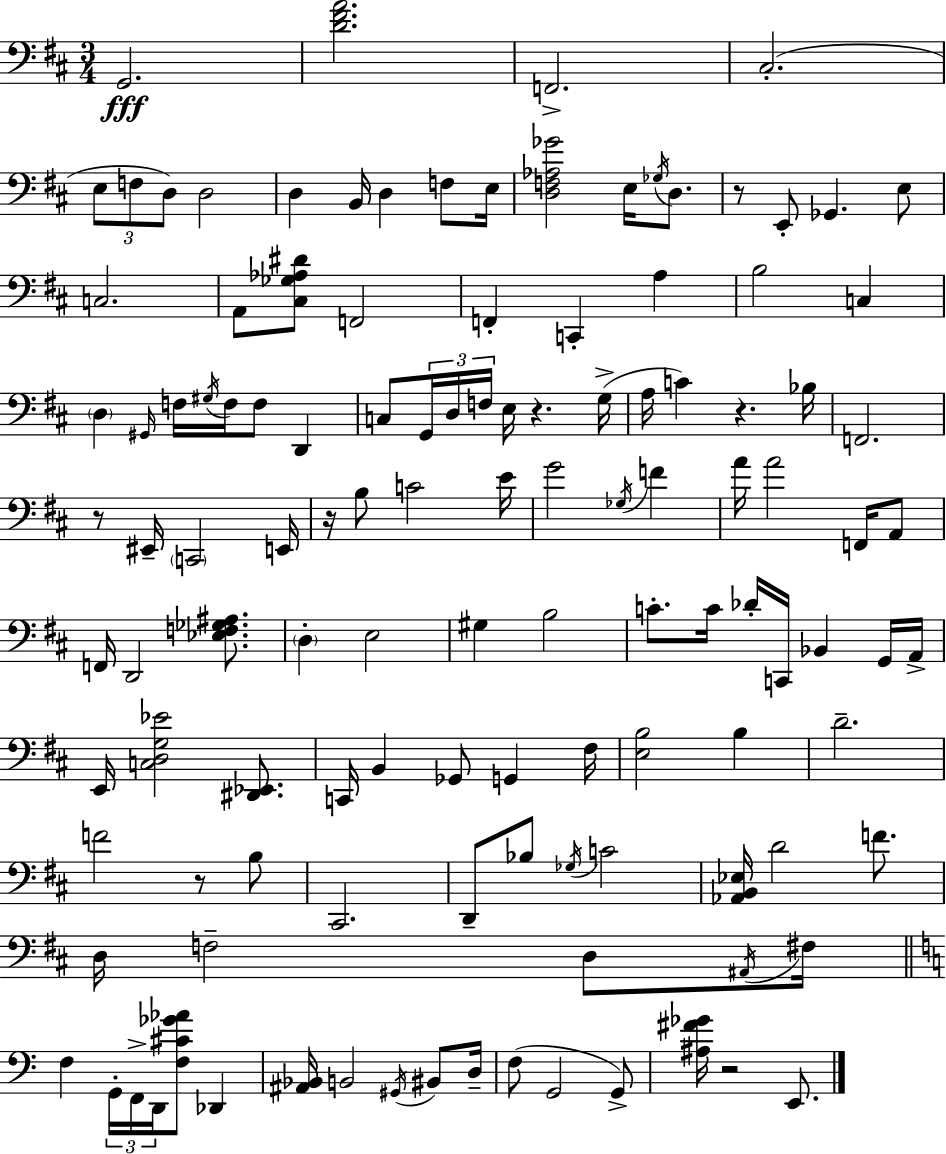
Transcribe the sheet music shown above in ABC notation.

X:1
T:
M:3/4
L:1/8
K:D clef=bass
!fff!G,,6 | [DFA]6 | !accent!=F,,6 | (.C,6 |
(3E, =F, D,) D,4 | D,2 B,,/2 D,2 =F, E,/2 | [D,=F,_A,_G]4 E,/2 {/_G,/2} D,3/2 | z .E,, _G,,3 E, |
=C,6 | A,, [C,_G,_A,^D] =F,,4 | .=F,,2 .=C,,2 A,2 | B,4 =C,2 |
D,2 {^G,,/2} =F,/2 {/^G,/2} =F,/2 =F, D,,2 | =C, (3G,,/2 D,/2 =F,/2 E,/2 z3 (!accent!G,/2 | A,/2 =C2) z3 _B,/2 | =F,,6 |
z !tenuto!^E,,/2 =C,,4 =E,,/2 | z/2 B, =C4 E/2 | G4 {/_G,/2} =F2 | A/2 A4 =F,,/2 A,, |
=F,,/2 D,,4 [_E,=F,_G,^A,]3/2 | .D,2 E,4 | ^G,2 B,4 | .=C3/2 =C/2 ._D/2 =C,,/2 _B,,2 G,,/2 !accent!A,,/2 |
E,,/2 [=C,D,G,_E]4 [^D,,_E,,]3/2 | =C,,/2 B,,2 _G,, =G,,2 F,/2 | [E,B,]4 B,2 | !tenuto!D6 |
=F4 z B, | C,,6 | !tenuto!D,, _B, {/_G,/2} =C4 | [_A,,B,,_E,]/2 D4 =F3/2 |
D,/2 !tenuto!=F,4 D, {/^A,,/2} ^F,/2 ||
K:Am clef=bass
F,2 (3.G,,/2 !accent!F,,/2 D,,/2 [F,^C_G_A] _D,,2 | [^A,,_B,,]/2 =B,,4 {/^G,,/2} ^B,, !tenuto!D,/2 | (F, G,,4 !accent!G,,) | [^A,^F_G]/2 z4 E,,3/2 |]